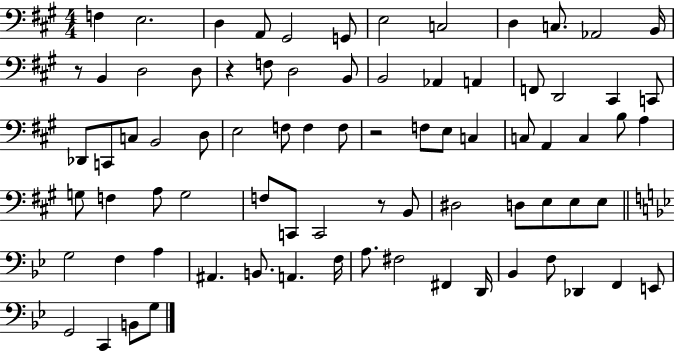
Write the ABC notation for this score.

X:1
T:
M:4/4
L:1/8
K:A clef=bass
=F,2 E,6 | D,2 A,, G,,4 =G,, | E,4 =C,4 | D,2 =C,3/2 _A,,4 B,,/2 |
z B,,2 D,4 D, | z2 =F, D,4 B,, | B,,4 _A,,2 =A,,2 | =F,, D,,4 C,,2 =C,, |
_D,, =C,, =C, B,,4 =D, | E,4 =F, =F,2 =F, | z4 =F, E, =C,2 | =C, A,,2 =C,2 B, A,2 |
=G, =F,2 A, =G,4 | =F, =C,, =C,,4 z B,, | ^D,4 =D, E, E, E, ||
K:Gm clef=bass
G,4 F,2 A,2 | ^A,,3 =B,,3/2 =A,,3 F,/2 | A,3/2 ^F,4 ^F,,2 D,,/2 | B,,2 F, _D,,2 F,,2 =E,, |
G,,4 C,,2 =B,, G, |]